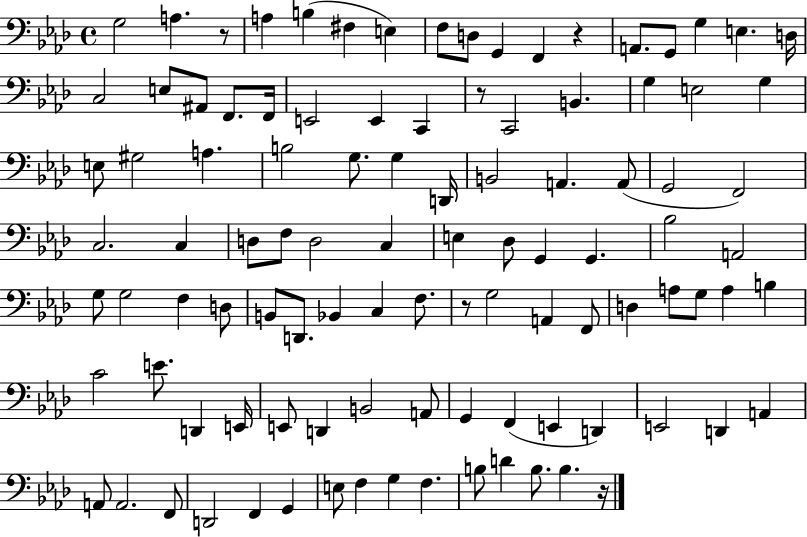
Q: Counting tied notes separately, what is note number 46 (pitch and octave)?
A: C3